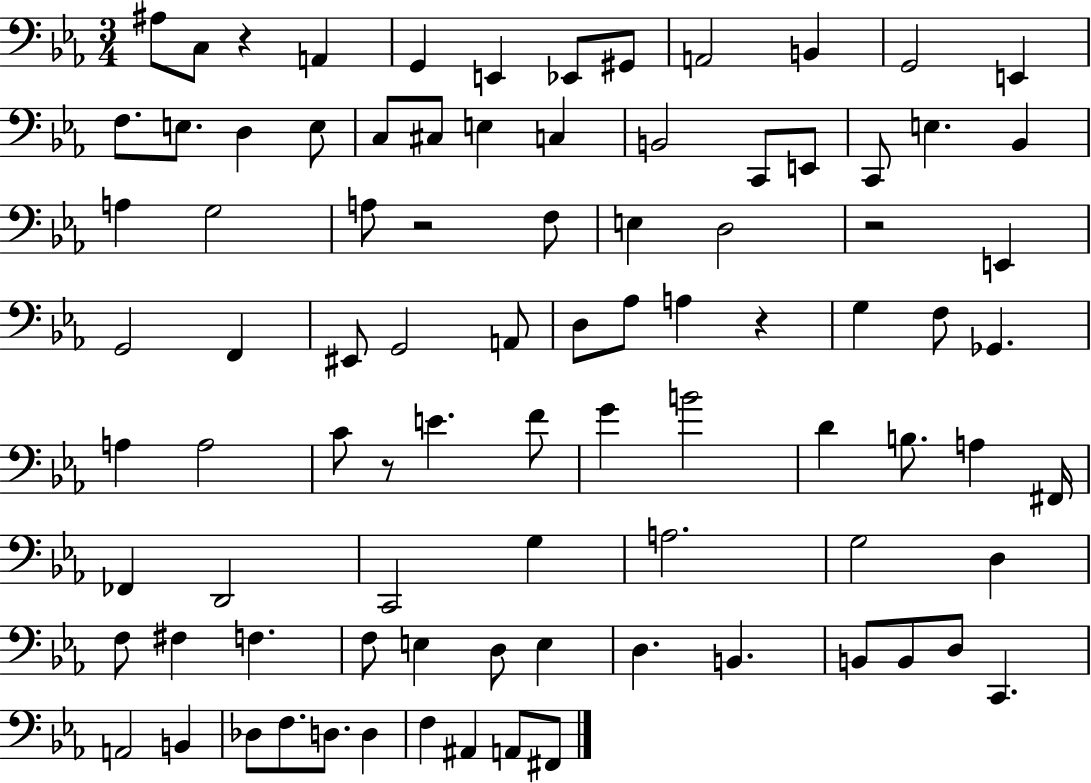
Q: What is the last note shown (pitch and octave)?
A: F#2